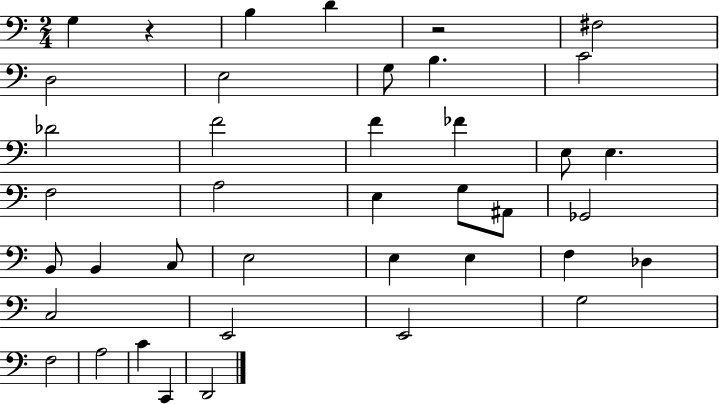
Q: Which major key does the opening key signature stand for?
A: C major